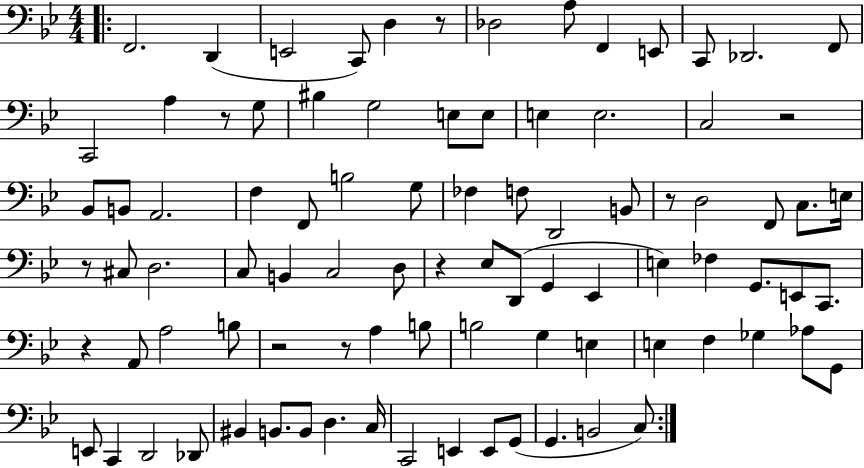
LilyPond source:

{
  \clef bass
  \numericTimeSignature
  \time 4/4
  \key bes \major
  \repeat volta 2 { \bar ".|:" f,2. d,4( | e,2 c,8) d4 r8 | des2 a8 f,4 e,8 | c,8 des,2. f,8 | \break c,2 a4 r8 g8 | bis4 g2 e8 e8 | e4 e2. | c2 r2 | \break bes,8 b,8 a,2. | f4 f,8 b2 g8 | fes4 f8 d,2 b,8 | r8 d2 f,8 c8. e16 | \break r8 cis8 d2. | c8 b,4 c2 d8 | r4 ees8 d,8( g,4 ees,4 | e4) fes4 g,8. e,8 c,8. | \break r4 a,8 a2 b8 | r2 r8 a4 b8 | b2 g4 e4 | e4 f4 ges4 aes8 g,8 | \break e,8 c,4 d,2 des,8 | bis,4 b,8. b,8 d4. c16 | c,2 e,4 e,8 g,8( | g,4. b,2 c8) | \break }
}